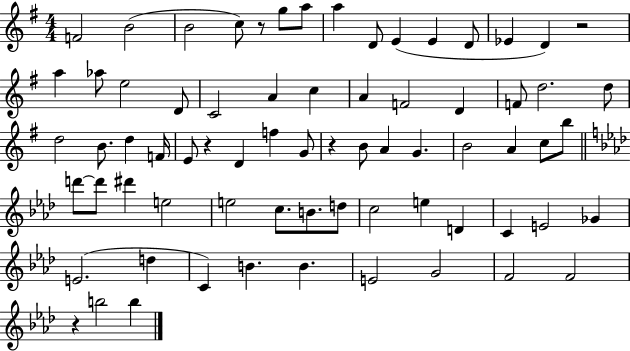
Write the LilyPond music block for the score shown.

{
  \clef treble
  \numericTimeSignature
  \time 4/4
  \key g \major
  f'2 b'2( | b'2 c''8) r8 g''8 a''8 | a''4 d'8 e'4( e'4 d'8 | ees'4 d'4) r2 | \break a''4 aes''8 e''2 d'8 | c'2 a'4 c''4 | a'4 f'2 d'4 | f'8 d''2. d''8 | \break d''2 b'8. d''4 f'16 | e'8 r4 d'4 f''4 g'8 | r4 b'8 a'4 g'4. | b'2 a'4 c''8 b''8 | \break \bar "||" \break \key aes \major d'''8~ d'''8 dis'''4 e''2 | e''2 c''8. b'8. d''8 | c''2 e''4 d'4 | c'4 e'2 ges'4 | \break e'2.( d''4 | c'4) b'4. b'4. | e'2 g'2 | f'2 f'2 | \break r4 b''2 b''4 | \bar "|."
}